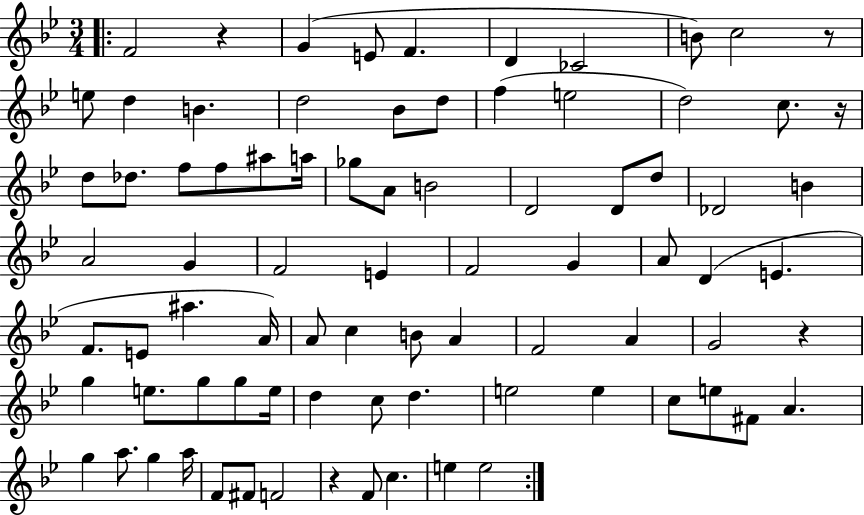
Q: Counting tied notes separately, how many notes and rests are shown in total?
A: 82